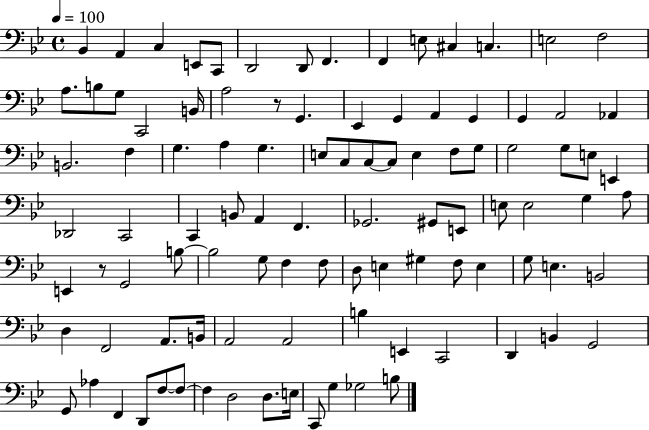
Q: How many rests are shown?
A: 2